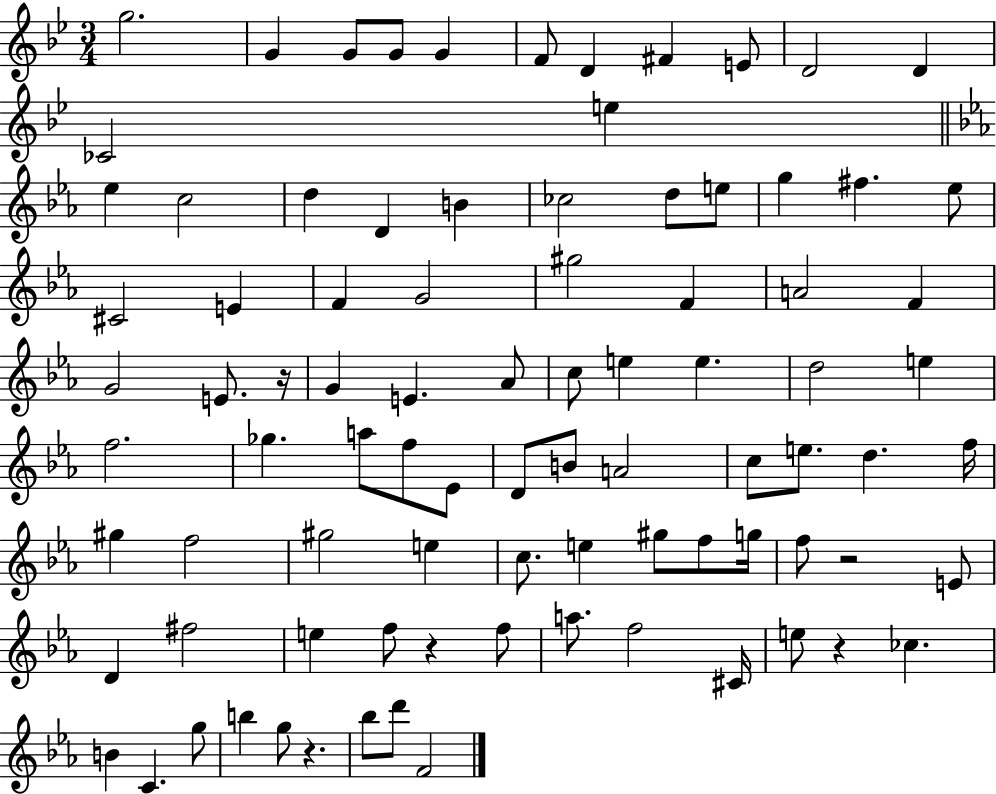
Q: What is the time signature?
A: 3/4